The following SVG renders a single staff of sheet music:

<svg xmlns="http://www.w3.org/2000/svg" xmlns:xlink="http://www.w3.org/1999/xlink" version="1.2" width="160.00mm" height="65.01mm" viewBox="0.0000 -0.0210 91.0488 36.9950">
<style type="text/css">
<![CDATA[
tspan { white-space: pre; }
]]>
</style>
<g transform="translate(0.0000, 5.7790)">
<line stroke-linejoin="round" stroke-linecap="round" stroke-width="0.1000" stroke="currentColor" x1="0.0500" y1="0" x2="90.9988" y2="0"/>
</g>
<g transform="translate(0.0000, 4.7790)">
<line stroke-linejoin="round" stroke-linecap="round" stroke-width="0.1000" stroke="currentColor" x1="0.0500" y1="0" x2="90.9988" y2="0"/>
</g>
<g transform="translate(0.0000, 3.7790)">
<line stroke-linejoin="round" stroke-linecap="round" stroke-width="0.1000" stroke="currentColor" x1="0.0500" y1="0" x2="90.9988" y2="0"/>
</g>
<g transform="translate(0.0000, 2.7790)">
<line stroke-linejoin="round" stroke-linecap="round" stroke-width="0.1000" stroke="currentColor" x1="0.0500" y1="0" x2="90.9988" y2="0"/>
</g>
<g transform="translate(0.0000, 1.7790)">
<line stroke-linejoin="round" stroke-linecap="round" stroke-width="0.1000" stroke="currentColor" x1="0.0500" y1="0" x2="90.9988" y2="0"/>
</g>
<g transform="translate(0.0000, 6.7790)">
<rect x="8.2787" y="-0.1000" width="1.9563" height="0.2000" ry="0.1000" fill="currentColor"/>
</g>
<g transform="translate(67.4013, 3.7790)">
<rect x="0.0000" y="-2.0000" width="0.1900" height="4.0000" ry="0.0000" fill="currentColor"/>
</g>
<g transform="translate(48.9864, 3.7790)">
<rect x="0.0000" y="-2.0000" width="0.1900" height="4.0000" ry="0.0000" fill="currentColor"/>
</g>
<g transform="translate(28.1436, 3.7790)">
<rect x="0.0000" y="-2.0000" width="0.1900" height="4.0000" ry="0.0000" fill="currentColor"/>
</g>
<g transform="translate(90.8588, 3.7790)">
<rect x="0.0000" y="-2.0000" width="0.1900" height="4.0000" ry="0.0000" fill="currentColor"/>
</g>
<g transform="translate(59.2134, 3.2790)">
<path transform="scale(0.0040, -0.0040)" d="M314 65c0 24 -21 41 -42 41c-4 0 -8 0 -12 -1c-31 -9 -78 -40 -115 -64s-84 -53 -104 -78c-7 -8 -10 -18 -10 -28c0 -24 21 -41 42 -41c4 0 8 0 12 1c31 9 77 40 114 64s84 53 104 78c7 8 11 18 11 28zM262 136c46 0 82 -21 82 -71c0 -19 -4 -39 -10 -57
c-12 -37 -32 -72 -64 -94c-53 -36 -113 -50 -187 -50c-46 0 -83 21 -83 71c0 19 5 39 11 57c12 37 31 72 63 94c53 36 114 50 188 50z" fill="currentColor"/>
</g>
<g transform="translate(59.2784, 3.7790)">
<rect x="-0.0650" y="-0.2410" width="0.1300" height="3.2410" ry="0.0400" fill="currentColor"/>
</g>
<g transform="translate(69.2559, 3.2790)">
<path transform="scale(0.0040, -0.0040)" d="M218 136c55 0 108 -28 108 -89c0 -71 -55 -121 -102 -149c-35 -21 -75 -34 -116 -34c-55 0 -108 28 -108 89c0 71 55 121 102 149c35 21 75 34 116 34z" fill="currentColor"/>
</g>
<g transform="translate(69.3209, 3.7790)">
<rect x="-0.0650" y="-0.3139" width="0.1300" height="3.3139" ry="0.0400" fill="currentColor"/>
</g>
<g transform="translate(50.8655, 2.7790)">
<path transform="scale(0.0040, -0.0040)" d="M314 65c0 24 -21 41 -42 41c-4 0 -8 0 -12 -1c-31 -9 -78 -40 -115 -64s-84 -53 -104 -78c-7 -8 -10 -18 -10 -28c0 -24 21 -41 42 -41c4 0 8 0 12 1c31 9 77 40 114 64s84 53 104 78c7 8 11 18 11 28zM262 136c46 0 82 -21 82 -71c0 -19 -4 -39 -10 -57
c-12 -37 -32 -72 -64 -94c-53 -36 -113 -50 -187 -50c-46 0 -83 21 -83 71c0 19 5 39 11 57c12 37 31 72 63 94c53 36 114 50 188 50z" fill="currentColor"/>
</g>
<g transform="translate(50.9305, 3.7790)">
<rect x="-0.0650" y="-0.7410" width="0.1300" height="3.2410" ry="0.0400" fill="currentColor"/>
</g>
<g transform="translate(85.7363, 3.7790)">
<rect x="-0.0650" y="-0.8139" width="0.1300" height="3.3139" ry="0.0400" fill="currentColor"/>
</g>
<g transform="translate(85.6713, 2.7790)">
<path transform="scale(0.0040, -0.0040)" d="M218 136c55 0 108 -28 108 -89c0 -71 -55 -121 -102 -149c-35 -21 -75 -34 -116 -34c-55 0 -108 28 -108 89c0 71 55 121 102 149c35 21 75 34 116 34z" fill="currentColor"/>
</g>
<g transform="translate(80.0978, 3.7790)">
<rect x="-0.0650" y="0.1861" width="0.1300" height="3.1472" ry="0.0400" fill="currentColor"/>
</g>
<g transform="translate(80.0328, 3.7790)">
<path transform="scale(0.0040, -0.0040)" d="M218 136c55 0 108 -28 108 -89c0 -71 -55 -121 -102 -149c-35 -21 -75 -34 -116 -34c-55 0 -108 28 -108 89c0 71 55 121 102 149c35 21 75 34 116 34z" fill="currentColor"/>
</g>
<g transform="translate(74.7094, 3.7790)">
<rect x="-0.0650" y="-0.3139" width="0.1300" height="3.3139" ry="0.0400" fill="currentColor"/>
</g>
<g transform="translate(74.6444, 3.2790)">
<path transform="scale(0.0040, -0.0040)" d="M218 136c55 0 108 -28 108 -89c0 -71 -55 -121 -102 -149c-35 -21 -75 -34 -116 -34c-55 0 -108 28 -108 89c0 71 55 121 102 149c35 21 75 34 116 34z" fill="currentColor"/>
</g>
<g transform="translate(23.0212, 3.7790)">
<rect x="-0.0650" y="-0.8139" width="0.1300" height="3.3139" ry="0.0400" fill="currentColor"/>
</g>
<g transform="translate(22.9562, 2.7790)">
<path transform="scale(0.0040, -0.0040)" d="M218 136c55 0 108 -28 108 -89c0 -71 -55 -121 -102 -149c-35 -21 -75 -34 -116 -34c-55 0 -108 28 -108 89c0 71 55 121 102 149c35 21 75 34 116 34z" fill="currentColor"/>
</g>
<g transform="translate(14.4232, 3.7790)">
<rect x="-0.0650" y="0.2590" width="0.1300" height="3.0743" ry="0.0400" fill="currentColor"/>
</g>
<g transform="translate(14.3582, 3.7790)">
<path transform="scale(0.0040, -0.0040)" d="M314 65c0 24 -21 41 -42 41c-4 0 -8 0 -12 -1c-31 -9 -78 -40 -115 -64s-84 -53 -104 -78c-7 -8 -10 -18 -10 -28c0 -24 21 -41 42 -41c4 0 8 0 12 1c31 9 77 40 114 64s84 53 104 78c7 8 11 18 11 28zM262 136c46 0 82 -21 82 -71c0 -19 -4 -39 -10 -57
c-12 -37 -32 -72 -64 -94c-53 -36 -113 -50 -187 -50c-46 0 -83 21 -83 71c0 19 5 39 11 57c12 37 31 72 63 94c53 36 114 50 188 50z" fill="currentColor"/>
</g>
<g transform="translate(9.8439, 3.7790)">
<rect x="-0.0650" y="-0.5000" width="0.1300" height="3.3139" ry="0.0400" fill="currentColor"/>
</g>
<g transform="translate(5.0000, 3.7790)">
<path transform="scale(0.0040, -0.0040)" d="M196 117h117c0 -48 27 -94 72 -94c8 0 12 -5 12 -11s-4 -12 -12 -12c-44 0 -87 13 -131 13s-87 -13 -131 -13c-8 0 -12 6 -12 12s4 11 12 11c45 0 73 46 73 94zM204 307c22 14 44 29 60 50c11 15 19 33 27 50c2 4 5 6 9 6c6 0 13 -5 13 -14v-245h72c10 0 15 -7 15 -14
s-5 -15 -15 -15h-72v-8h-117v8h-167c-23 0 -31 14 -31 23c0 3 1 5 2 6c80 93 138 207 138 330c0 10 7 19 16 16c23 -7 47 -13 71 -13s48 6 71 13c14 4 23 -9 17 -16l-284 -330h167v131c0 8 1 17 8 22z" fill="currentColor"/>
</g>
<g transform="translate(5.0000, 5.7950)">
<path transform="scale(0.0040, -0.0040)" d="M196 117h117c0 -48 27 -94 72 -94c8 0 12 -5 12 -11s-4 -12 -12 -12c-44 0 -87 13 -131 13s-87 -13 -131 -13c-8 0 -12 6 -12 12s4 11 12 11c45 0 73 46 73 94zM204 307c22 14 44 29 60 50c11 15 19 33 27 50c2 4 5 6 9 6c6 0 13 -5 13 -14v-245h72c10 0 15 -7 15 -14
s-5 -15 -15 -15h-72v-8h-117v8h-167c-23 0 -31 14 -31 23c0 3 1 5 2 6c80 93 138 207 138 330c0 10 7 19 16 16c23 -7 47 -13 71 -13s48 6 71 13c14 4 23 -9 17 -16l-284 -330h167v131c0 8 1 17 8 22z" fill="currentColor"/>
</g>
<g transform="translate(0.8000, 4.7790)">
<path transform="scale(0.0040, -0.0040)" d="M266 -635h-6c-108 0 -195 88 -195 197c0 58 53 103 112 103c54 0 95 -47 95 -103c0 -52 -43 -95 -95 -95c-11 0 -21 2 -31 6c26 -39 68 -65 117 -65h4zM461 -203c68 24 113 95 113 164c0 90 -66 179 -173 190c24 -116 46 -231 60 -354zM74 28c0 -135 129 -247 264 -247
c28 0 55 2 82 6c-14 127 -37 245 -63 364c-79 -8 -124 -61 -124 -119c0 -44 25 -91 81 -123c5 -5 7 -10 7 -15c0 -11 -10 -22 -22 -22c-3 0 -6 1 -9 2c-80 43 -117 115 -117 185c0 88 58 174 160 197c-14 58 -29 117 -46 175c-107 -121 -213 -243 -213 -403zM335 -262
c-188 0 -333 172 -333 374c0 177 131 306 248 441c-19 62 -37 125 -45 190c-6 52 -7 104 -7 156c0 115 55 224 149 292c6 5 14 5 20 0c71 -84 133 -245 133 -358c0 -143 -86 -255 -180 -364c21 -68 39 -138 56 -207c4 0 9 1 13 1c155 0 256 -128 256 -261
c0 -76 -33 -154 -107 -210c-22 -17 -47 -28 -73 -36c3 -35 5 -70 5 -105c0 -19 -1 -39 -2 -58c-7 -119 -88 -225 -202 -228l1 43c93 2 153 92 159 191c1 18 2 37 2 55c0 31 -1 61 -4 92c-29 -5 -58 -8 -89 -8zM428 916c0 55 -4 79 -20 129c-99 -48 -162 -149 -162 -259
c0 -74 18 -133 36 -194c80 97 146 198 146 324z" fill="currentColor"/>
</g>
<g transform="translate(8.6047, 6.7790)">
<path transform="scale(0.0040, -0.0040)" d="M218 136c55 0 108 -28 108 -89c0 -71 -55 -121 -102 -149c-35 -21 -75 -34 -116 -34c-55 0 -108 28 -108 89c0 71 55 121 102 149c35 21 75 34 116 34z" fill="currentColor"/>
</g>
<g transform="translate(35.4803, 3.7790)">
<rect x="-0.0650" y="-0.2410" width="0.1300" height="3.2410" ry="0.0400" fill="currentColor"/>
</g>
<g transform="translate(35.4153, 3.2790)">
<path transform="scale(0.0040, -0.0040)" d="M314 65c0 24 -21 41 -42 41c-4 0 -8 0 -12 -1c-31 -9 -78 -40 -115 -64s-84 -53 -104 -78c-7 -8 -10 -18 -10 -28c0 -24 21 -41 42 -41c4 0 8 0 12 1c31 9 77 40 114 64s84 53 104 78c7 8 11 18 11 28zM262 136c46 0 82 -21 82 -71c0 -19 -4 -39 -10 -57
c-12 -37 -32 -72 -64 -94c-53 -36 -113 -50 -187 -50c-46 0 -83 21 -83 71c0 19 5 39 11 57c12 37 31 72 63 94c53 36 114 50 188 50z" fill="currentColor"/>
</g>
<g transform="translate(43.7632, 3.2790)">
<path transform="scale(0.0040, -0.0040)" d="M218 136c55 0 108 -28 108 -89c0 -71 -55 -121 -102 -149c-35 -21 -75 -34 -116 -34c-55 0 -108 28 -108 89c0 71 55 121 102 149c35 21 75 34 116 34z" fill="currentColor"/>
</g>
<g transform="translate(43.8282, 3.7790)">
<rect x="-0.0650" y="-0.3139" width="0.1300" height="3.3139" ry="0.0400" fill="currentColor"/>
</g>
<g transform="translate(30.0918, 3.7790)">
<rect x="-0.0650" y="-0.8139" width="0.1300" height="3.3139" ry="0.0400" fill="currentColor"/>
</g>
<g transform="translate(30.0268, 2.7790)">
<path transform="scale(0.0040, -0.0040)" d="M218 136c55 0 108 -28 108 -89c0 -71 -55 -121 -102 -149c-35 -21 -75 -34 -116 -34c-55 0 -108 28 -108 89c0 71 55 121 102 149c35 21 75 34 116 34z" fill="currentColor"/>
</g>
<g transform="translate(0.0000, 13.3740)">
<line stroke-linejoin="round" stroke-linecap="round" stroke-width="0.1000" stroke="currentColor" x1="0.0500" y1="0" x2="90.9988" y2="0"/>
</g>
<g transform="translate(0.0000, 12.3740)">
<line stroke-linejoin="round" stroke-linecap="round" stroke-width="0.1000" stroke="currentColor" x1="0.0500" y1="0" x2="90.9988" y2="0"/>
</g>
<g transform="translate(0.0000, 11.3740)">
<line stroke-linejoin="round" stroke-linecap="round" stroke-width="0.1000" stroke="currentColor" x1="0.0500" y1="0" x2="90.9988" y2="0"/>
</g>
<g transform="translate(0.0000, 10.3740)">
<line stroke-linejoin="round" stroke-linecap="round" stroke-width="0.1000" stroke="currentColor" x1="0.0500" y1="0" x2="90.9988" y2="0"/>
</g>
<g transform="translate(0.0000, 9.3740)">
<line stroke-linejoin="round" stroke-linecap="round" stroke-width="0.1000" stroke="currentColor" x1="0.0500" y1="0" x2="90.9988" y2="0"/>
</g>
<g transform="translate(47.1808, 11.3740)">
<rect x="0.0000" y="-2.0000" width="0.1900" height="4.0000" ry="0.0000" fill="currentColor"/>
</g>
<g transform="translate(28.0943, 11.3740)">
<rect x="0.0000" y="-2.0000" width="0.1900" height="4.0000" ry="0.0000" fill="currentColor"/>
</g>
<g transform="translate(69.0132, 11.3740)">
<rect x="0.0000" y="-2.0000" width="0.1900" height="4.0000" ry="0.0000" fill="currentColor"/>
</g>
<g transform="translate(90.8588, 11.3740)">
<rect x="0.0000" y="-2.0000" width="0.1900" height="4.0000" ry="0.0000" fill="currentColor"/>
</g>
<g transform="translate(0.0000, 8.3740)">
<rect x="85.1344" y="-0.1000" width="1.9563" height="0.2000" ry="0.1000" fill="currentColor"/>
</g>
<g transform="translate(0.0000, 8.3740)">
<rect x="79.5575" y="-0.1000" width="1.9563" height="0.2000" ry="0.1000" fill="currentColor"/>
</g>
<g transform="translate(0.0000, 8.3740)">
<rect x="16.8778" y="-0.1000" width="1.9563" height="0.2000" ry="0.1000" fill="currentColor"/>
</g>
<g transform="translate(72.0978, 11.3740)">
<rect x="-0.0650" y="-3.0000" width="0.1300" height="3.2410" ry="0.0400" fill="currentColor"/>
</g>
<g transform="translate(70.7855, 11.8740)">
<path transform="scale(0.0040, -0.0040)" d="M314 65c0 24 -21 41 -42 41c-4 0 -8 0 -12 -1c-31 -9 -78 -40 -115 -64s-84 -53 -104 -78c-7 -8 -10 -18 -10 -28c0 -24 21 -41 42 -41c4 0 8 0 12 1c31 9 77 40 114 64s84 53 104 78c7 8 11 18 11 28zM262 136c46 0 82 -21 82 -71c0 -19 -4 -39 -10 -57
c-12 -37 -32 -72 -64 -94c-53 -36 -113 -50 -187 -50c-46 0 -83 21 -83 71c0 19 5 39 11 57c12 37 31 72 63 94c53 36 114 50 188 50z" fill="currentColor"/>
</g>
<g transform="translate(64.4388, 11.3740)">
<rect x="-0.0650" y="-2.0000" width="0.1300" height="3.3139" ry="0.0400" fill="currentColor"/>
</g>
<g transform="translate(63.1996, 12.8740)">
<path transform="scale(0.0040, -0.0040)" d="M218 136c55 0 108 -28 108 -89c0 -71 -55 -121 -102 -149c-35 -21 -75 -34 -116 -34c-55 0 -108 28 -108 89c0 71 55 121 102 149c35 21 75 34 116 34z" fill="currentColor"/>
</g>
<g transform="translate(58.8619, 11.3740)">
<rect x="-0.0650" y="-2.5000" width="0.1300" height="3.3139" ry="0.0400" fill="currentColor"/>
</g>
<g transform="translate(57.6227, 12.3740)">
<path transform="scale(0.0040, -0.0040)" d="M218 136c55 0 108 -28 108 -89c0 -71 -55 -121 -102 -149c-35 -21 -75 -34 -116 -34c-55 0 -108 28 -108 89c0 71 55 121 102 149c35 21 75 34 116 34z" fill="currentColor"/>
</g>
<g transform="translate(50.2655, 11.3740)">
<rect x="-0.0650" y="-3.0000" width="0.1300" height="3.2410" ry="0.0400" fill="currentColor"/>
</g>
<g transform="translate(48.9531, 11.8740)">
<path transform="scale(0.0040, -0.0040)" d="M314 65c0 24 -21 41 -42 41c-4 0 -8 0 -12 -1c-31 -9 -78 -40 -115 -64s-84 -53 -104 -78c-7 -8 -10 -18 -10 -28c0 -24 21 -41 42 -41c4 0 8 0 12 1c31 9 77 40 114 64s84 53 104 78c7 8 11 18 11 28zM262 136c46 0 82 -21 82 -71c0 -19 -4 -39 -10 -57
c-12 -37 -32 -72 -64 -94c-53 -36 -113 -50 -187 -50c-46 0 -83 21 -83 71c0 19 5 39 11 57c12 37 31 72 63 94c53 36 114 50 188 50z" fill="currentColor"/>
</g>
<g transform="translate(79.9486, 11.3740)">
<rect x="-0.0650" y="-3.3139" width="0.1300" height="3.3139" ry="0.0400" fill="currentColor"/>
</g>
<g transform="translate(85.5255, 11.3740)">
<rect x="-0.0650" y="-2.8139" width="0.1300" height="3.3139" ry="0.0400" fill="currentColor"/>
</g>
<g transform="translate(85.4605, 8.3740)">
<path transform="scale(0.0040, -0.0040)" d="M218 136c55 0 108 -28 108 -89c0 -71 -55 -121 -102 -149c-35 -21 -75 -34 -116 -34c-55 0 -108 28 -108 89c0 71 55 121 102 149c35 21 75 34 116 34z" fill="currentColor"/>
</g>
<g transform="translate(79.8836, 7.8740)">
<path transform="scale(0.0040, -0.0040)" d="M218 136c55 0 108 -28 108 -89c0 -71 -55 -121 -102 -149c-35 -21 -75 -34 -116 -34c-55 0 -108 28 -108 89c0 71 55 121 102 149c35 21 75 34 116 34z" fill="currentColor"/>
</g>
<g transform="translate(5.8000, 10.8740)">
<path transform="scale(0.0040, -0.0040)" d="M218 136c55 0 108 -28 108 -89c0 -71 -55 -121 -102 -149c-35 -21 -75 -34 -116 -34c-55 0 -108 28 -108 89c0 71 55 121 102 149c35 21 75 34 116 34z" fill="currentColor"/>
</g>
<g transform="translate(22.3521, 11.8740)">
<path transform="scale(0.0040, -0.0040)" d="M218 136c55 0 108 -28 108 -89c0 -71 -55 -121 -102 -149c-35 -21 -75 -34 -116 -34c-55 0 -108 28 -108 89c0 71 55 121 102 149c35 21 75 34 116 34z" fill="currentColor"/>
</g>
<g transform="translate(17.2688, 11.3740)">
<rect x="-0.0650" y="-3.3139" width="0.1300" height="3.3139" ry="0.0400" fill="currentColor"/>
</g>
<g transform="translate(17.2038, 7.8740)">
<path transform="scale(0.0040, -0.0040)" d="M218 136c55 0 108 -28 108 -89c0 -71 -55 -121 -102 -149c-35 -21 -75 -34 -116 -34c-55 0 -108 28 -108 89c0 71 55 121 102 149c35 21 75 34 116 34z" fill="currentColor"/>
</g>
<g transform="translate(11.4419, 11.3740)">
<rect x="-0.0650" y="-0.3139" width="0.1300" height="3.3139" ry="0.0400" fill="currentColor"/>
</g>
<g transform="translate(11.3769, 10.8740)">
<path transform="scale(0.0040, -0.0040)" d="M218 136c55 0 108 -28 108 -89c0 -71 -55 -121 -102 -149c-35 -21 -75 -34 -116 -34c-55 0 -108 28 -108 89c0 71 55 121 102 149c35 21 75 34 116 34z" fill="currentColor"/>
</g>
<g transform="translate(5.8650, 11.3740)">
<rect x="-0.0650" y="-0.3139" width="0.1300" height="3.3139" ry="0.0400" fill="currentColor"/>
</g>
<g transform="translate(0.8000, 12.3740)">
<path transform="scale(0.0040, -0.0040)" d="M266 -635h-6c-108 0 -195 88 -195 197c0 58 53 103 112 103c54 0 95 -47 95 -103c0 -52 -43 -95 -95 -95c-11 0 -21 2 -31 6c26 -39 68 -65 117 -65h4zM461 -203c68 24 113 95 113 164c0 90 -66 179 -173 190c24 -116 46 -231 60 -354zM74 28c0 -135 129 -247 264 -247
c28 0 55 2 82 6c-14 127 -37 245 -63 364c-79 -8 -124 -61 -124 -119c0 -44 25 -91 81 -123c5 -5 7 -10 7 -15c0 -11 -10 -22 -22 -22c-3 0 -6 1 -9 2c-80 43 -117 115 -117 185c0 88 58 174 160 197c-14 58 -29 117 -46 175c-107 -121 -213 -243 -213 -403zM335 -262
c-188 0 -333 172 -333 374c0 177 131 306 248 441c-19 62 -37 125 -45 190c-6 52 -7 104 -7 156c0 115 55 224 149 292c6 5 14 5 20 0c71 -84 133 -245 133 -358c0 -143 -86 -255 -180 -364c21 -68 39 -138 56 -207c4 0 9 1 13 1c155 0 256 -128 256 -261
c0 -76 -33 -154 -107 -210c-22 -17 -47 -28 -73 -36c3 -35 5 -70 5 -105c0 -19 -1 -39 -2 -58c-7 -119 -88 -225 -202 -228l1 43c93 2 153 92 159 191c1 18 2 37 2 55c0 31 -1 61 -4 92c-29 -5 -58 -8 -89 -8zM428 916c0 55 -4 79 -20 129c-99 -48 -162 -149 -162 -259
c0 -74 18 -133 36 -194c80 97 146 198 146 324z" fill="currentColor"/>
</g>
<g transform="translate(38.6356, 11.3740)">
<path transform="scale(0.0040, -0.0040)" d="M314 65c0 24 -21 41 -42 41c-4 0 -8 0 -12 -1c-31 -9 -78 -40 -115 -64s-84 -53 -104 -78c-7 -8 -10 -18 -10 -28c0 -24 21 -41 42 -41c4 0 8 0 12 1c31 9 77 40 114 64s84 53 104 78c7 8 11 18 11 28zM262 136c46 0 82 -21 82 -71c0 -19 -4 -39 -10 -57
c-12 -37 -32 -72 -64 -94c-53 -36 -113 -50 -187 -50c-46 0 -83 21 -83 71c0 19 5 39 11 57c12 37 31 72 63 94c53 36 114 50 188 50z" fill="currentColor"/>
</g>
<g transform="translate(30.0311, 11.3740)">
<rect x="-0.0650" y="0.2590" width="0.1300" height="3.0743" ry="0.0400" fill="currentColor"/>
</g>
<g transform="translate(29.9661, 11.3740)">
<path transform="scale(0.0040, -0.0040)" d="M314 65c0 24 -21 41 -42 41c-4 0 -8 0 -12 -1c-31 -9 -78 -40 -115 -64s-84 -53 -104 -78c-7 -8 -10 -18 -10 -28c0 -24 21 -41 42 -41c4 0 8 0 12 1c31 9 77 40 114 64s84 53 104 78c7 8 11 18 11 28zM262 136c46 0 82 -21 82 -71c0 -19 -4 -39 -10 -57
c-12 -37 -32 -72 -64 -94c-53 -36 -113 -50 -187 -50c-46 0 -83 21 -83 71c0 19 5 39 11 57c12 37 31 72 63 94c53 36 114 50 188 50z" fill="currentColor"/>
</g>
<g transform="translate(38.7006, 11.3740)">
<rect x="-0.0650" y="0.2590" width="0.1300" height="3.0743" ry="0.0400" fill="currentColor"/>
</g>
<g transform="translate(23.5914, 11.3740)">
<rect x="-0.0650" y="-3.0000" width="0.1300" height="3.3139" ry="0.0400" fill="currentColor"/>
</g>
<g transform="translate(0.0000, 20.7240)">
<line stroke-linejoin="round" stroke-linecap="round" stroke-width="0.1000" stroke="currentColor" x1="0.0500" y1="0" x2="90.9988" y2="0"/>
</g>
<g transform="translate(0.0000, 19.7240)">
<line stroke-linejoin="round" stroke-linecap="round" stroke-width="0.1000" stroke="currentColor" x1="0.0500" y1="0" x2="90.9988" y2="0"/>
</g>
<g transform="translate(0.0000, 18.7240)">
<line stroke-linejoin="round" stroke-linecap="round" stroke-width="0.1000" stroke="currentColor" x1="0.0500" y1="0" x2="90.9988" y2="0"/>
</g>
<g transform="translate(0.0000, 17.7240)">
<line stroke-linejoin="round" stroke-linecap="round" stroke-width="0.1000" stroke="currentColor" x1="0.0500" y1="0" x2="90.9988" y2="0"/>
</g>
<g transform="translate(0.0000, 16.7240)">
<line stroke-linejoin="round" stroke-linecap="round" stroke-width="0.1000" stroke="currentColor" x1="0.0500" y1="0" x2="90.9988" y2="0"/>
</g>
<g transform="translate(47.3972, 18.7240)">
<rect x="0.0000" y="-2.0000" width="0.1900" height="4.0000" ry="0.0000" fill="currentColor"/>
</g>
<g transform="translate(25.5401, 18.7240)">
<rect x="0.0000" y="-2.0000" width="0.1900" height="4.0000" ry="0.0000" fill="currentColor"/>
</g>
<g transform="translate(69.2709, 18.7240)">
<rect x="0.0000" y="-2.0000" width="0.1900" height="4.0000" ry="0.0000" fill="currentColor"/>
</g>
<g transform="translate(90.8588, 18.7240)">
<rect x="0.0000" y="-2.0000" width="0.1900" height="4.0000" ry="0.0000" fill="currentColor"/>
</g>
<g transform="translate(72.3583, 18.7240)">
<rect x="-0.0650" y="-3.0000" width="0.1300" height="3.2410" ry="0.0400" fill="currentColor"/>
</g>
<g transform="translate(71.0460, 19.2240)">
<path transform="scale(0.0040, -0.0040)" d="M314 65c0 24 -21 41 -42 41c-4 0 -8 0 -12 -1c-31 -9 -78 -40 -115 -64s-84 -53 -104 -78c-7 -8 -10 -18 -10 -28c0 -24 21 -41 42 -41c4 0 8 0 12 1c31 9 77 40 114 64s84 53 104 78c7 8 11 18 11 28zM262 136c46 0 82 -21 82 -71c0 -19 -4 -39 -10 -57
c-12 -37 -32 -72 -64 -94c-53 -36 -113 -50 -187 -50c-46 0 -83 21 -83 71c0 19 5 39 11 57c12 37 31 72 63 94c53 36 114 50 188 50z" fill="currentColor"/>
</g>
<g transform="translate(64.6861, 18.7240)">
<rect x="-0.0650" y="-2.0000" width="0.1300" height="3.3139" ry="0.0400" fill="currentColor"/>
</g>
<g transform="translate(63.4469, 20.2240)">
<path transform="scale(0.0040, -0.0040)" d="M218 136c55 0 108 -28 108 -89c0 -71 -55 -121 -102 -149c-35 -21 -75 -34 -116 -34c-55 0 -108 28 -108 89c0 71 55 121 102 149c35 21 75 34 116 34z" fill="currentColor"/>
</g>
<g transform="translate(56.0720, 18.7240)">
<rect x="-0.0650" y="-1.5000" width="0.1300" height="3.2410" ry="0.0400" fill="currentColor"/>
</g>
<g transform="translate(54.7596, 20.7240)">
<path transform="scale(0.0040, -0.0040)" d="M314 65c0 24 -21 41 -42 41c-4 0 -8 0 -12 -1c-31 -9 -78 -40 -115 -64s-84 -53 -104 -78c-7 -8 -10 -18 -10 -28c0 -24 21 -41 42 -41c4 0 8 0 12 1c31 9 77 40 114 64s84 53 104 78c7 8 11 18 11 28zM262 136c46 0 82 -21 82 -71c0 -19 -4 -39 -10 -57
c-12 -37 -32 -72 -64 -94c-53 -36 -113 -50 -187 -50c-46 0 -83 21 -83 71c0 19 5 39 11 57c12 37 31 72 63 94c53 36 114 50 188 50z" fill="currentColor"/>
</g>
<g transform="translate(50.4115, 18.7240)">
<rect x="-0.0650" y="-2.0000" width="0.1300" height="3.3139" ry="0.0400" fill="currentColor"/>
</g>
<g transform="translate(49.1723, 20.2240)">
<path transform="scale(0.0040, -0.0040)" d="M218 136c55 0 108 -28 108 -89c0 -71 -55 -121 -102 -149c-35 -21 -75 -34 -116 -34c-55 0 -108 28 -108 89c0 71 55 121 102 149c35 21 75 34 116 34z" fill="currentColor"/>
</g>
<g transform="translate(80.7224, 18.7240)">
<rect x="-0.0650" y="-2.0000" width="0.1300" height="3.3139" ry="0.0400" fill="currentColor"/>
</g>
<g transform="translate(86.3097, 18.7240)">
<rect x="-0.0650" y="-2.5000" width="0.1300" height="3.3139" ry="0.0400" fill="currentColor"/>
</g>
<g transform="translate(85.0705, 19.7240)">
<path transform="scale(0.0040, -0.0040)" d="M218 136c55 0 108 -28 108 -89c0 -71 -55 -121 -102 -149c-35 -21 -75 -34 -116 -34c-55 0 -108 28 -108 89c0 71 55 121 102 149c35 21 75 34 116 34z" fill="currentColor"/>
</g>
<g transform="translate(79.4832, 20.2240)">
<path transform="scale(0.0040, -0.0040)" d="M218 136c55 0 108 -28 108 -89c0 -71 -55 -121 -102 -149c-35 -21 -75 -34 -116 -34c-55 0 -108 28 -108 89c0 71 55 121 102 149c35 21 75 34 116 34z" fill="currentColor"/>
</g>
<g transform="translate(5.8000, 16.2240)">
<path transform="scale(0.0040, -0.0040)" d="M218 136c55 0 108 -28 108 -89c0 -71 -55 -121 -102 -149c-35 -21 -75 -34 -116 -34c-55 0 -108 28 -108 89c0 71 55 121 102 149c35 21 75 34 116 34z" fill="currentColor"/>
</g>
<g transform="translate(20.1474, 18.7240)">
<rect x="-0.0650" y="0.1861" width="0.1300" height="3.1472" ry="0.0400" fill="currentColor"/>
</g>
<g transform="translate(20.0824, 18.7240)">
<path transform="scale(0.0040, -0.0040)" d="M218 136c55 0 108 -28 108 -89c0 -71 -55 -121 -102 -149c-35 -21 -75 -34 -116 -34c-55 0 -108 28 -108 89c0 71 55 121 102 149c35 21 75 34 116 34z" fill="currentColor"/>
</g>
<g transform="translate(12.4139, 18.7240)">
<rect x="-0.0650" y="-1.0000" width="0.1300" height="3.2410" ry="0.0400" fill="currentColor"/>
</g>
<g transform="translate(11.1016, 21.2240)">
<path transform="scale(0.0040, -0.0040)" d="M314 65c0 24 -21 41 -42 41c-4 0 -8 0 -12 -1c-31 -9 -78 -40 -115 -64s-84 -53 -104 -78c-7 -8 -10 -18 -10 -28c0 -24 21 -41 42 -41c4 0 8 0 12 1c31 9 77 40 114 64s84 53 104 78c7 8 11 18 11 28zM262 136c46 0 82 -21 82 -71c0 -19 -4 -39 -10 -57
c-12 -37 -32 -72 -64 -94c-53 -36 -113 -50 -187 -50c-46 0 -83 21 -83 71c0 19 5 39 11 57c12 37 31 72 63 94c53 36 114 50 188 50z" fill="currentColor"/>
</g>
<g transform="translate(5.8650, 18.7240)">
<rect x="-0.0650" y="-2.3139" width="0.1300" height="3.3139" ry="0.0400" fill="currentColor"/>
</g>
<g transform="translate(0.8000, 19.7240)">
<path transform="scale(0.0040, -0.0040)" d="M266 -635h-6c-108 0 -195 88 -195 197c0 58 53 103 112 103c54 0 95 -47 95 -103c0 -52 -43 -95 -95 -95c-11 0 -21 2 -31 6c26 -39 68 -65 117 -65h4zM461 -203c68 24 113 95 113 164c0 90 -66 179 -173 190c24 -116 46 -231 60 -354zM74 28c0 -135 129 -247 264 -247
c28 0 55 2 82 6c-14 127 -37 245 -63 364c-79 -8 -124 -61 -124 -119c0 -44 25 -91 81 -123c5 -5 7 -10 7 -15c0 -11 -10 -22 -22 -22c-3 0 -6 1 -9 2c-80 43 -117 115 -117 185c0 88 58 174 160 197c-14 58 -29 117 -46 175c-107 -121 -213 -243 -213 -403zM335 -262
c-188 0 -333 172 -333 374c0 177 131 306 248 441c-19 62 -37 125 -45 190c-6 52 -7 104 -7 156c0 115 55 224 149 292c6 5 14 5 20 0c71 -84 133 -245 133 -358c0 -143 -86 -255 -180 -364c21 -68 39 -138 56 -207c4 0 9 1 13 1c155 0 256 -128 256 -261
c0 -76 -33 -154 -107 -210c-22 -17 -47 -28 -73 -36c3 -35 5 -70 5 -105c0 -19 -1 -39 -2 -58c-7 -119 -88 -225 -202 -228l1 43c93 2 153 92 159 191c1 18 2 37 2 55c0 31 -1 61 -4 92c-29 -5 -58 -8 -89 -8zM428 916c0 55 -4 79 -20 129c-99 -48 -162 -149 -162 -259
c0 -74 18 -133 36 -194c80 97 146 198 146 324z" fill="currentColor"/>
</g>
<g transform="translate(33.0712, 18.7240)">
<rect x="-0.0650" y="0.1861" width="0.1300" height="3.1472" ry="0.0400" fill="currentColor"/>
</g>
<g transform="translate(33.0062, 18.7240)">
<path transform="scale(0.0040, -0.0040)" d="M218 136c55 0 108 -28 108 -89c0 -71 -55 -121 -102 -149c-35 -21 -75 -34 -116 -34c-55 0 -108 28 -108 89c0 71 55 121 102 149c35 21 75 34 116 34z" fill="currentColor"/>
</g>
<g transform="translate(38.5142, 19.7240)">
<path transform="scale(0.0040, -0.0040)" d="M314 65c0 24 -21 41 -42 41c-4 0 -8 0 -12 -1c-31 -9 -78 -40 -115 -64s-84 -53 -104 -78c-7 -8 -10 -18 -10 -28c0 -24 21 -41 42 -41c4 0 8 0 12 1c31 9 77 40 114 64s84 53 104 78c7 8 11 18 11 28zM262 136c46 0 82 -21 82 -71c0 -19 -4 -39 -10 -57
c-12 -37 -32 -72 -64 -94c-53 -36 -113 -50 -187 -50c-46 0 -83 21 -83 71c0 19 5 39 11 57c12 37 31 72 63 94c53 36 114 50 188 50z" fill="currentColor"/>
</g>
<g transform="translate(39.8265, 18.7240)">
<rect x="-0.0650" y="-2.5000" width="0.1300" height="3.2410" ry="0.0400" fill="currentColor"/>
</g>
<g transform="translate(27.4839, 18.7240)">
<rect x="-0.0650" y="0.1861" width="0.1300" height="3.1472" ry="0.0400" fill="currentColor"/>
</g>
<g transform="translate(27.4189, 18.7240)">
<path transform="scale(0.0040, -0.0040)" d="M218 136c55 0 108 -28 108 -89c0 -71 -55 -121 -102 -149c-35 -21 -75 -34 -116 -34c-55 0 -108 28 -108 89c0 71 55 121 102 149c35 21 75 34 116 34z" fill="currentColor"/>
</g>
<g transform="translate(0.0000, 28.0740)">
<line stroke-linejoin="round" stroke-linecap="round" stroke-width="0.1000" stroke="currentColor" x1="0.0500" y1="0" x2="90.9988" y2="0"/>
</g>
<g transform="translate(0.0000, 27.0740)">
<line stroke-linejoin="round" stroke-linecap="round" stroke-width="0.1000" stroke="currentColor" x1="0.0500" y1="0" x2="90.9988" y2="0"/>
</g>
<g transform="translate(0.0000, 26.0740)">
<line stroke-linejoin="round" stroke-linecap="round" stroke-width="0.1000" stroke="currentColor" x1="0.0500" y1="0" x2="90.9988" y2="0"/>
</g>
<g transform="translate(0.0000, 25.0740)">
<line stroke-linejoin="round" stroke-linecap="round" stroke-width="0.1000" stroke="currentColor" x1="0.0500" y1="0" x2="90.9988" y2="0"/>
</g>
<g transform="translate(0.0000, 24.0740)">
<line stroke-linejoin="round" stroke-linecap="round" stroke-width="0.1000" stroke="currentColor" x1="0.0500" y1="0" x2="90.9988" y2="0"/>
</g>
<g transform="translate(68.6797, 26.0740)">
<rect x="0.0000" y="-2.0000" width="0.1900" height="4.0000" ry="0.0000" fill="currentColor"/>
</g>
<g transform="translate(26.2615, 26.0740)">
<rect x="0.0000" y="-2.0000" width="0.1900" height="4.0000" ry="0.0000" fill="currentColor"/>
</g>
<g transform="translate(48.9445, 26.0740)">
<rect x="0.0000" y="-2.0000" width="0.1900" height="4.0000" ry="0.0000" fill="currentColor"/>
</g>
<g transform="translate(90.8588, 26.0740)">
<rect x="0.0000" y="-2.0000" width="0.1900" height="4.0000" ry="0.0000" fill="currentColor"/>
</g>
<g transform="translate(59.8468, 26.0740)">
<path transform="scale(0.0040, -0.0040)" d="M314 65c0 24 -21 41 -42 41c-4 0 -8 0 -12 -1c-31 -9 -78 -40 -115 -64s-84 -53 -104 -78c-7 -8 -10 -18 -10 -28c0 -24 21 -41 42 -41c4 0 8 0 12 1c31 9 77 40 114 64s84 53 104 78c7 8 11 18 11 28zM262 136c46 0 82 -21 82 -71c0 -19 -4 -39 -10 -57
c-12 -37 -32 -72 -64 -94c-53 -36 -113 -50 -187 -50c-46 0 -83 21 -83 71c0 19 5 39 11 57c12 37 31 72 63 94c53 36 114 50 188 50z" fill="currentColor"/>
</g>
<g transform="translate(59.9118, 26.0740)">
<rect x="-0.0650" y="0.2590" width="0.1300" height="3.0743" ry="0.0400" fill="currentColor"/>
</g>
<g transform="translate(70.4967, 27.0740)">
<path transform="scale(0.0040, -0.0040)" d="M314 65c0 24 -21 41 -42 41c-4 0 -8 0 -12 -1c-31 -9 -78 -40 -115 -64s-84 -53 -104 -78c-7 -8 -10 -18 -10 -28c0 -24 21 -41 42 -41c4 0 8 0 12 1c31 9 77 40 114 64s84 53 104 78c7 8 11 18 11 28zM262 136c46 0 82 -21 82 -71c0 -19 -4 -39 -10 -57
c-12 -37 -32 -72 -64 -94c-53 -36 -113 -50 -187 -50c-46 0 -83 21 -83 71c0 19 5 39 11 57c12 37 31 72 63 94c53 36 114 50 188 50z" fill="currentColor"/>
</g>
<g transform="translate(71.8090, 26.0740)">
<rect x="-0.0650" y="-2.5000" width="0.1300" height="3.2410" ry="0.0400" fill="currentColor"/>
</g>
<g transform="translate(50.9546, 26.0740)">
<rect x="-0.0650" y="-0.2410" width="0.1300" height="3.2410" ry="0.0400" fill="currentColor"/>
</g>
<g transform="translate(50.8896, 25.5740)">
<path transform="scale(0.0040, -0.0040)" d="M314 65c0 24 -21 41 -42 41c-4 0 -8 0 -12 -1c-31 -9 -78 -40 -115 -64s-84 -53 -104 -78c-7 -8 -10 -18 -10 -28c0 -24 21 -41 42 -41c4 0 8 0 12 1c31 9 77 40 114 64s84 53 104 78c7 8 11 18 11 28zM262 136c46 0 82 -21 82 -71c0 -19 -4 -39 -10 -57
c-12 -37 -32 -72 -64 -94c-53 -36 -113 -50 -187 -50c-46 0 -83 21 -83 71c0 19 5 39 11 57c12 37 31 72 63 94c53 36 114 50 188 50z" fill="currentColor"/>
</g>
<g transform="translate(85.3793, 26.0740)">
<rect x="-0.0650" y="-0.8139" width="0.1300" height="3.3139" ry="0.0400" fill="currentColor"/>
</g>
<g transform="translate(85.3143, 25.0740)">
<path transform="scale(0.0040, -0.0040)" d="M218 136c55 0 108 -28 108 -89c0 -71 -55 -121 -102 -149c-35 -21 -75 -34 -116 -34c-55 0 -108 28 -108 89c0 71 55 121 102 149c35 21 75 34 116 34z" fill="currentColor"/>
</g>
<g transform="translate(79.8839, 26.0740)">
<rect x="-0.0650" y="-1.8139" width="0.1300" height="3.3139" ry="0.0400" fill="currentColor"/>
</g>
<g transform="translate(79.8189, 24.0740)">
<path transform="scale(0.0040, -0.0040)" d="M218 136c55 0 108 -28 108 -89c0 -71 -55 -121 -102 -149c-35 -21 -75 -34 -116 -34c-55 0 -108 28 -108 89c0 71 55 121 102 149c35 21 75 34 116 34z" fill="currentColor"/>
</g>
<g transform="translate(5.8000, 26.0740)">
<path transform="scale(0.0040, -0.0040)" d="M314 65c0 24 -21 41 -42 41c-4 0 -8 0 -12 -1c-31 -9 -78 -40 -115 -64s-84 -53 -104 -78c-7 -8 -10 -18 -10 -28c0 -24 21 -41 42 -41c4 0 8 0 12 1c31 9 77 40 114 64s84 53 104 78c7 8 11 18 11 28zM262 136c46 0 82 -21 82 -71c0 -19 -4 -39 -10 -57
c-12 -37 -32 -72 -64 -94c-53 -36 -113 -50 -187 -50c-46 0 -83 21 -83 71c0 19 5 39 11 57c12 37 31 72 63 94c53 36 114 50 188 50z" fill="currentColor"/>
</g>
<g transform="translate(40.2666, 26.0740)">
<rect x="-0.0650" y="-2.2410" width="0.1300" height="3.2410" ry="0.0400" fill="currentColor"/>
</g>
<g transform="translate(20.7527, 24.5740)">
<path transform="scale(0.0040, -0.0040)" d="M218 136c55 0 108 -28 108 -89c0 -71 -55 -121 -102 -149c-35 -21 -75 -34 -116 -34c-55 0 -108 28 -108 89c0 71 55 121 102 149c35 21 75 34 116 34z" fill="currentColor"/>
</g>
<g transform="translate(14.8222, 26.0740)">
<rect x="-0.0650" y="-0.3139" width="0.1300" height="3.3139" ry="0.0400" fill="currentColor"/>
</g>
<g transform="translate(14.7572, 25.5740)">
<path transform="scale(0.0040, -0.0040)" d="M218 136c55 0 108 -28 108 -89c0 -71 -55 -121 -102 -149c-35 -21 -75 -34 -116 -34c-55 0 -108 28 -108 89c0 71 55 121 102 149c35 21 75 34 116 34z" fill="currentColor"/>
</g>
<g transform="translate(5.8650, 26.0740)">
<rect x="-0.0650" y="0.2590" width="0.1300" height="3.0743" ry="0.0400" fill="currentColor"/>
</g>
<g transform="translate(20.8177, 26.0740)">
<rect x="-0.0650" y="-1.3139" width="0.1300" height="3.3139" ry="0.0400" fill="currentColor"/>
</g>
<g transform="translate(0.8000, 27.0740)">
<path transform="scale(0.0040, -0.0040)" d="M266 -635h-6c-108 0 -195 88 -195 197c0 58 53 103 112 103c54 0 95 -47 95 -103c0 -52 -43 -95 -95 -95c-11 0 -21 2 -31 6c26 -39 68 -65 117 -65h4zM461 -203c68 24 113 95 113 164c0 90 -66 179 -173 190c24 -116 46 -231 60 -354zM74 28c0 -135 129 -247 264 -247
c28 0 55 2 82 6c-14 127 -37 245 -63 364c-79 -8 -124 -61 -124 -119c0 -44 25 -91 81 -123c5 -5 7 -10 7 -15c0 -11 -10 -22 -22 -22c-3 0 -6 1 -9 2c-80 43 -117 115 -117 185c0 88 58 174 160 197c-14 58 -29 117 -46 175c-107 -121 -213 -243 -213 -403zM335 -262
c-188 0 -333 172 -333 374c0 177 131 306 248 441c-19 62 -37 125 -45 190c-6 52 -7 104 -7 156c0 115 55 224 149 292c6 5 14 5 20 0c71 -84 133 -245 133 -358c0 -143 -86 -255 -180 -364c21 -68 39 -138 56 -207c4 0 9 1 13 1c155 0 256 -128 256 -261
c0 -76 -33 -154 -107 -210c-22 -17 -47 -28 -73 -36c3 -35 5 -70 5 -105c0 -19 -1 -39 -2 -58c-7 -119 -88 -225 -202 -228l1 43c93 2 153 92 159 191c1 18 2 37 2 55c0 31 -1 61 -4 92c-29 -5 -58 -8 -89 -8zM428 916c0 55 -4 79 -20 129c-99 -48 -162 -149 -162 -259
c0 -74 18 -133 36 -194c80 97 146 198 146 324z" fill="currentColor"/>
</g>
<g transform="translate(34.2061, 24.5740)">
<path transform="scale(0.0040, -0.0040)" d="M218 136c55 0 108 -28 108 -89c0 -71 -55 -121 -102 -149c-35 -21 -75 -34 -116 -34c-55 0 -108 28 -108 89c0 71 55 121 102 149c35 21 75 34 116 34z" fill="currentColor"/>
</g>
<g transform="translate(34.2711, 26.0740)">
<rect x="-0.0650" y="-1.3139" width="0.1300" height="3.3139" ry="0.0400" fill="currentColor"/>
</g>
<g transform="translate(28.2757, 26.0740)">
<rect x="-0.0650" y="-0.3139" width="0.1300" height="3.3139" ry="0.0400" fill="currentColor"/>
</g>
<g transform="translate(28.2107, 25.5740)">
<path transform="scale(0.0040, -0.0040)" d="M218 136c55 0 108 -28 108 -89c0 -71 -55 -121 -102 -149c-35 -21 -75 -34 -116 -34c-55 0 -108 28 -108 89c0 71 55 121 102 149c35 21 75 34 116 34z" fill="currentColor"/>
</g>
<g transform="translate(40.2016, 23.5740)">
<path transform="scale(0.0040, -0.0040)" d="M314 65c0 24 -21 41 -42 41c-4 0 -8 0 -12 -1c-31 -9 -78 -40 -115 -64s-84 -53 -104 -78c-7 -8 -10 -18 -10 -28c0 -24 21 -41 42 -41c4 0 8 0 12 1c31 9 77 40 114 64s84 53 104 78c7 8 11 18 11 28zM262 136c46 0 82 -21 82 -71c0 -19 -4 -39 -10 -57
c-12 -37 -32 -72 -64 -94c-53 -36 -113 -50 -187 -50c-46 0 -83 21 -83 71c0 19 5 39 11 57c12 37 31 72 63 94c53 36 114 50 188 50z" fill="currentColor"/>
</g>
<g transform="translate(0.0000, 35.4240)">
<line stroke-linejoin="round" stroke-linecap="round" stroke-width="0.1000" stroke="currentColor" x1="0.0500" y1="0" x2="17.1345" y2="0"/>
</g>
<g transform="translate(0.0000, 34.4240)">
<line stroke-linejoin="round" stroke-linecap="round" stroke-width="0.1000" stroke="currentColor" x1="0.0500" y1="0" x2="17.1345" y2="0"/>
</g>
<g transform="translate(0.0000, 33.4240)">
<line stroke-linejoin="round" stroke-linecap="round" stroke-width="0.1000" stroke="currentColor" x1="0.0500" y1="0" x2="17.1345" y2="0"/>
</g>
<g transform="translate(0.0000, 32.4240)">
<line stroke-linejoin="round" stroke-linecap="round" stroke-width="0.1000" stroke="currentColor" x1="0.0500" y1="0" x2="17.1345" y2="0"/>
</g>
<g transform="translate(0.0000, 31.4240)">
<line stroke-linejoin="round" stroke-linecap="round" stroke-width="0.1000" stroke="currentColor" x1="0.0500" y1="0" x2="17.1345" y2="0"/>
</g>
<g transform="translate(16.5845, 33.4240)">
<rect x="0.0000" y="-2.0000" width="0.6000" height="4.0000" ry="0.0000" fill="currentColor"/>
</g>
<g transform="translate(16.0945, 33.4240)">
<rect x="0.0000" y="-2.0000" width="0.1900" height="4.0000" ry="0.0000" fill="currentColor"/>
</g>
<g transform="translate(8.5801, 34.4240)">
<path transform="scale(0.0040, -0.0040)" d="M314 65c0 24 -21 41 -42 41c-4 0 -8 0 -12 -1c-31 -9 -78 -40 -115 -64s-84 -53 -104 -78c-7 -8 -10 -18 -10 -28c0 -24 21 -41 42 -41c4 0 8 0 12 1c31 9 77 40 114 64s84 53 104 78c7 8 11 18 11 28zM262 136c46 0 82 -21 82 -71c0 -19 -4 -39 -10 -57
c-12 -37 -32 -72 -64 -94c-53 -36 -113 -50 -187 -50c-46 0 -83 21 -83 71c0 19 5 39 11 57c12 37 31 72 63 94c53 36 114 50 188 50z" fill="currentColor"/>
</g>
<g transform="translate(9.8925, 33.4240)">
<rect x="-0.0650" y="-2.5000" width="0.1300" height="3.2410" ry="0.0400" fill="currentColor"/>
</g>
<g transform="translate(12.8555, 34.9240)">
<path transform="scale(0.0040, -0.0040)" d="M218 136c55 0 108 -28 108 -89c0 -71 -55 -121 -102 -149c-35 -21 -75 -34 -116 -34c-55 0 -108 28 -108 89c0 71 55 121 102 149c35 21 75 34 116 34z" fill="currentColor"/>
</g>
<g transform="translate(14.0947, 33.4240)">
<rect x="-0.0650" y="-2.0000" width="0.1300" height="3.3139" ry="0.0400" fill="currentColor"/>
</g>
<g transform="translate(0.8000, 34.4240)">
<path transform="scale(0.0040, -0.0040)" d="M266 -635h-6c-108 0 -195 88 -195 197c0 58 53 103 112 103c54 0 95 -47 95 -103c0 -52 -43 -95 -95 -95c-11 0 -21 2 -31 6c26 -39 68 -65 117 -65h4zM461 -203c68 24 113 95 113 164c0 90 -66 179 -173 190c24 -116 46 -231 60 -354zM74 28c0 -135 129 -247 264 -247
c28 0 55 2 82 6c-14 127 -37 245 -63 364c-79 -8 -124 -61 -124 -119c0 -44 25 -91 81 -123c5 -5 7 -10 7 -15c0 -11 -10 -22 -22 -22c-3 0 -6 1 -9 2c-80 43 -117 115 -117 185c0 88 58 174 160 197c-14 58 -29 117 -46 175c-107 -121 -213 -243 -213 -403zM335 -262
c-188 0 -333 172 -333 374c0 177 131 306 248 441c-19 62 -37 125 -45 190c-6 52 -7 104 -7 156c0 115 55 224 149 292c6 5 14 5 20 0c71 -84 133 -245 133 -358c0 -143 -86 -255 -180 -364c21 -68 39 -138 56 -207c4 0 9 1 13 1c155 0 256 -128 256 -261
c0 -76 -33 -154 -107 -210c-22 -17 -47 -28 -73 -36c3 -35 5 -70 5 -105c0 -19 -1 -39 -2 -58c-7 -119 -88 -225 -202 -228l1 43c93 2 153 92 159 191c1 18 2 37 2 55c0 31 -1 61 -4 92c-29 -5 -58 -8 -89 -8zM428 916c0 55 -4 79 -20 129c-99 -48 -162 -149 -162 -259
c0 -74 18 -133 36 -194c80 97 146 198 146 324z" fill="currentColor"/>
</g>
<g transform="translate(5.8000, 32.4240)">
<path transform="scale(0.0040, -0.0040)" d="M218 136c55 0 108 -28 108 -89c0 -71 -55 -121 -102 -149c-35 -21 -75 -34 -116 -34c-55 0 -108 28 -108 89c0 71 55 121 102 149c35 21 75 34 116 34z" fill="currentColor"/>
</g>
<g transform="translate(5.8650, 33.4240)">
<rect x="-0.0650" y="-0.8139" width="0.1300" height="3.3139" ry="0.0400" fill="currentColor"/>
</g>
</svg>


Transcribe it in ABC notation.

X:1
T:
M:4/4
L:1/8
K:C
C2 B4 d2 | d2 c4 c2 | d4 c4 | c2 c2 B2 d2 |
c2 c2 b2 A2 | B4 B4 | A4 G2 F2 | A4 b2 a2 |
g2 D4 B2 | B2 B2 G4 | F2 E4 F2 | A4 F2 G2 |
B4 c2 e2 | c2 e2 g4 | c4 B4 | G4 f2 d2 |
d2 G4 F2 |]